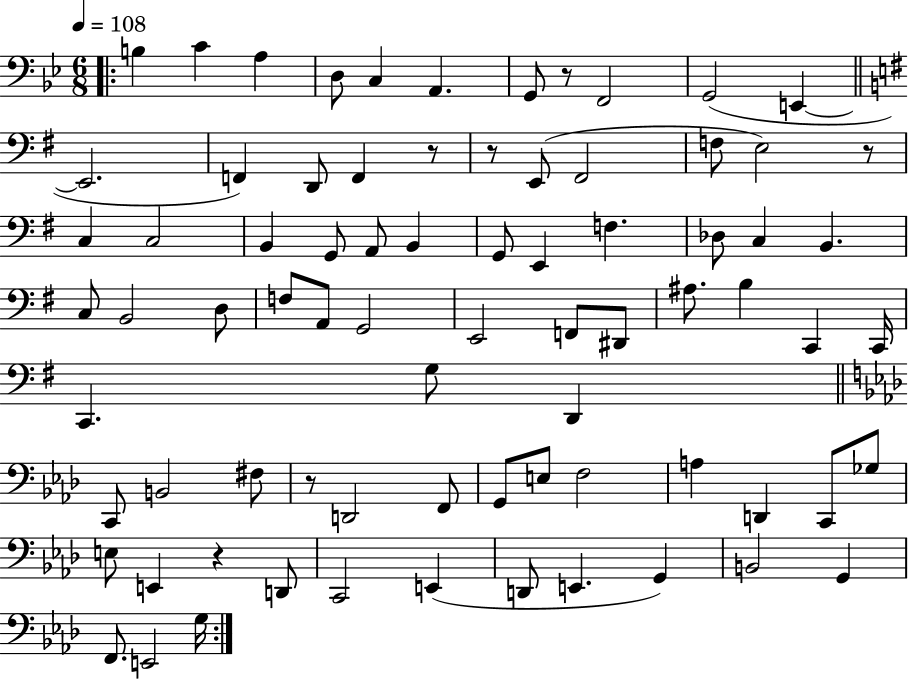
{
  \clef bass
  \numericTimeSignature
  \time 6/8
  \key bes \major
  \tempo 4 = 108
  \repeat volta 2 { \bar ".|:" b4 c'4 a4 | d8 c4 a,4. | g,8 r8 f,2 | g,2( e,4~ | \break \bar "||" \break \key g \major e,2. | f,4) d,8 f,4 r8 | r8 e,8( fis,2 | f8 e2) r8 | \break c4 c2 | b,4 g,8 a,8 b,4 | g,8 e,4 f4. | des8 c4 b,4. | \break c8 b,2 d8 | f8 a,8 g,2 | e,2 f,8 dis,8 | ais8. b4 c,4 c,16 | \break c,4. g8 d,4 | \bar "||" \break \key aes \major c,8 b,2 fis8 | r8 d,2 f,8 | g,8 e8 f2 | a4 d,4 c,8 ges8 | \break e8 e,4 r4 d,8 | c,2 e,4( | d,8 e,4. g,4) | b,2 g,4 | \break f,8. e,2 g16 | }
}